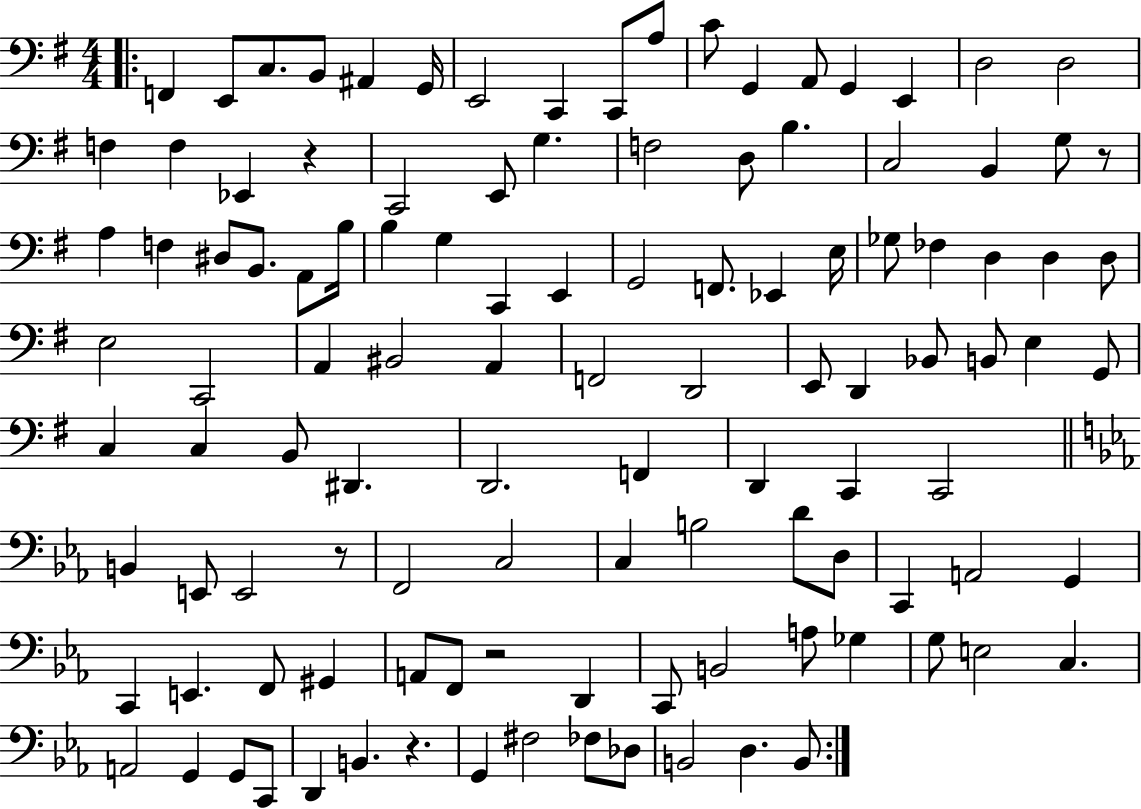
{
  \clef bass
  \numericTimeSignature
  \time 4/4
  \key g \major
  \repeat volta 2 { \bar ".|:" f,4 e,8 c8. b,8 ais,4 g,16 | e,2 c,4 c,8 a8 | c'8 g,4 a,8 g,4 e,4 | d2 d2 | \break f4 f4 ees,4 r4 | c,2 e,8 g4. | f2 d8 b4. | c2 b,4 g8 r8 | \break a4 f4 dis8 b,8. a,8 b16 | b4 g4 c,4 e,4 | g,2 f,8. ees,4 e16 | ges8 fes4 d4 d4 d8 | \break e2 c,2 | a,4 bis,2 a,4 | f,2 d,2 | e,8 d,4 bes,8 b,8 e4 g,8 | \break c4 c4 b,8 dis,4. | d,2. f,4 | d,4 c,4 c,2 | \bar "||" \break \key c \minor b,4 e,8 e,2 r8 | f,2 c2 | c4 b2 d'8 d8 | c,4 a,2 g,4 | \break c,4 e,4. f,8 gis,4 | a,8 f,8 r2 d,4 | c,8 b,2 a8 ges4 | g8 e2 c4. | \break a,2 g,4 g,8 c,8 | d,4 b,4. r4. | g,4 fis2 fes8 des8 | b,2 d4. b,8 | \break }
}